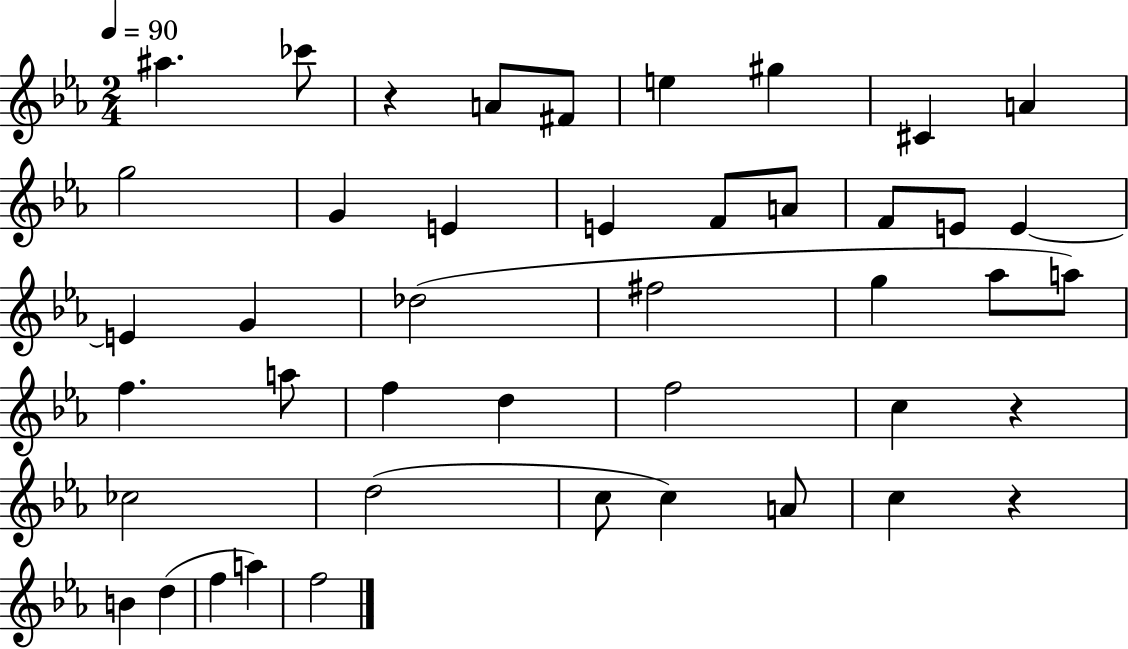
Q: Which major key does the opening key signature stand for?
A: Eb major